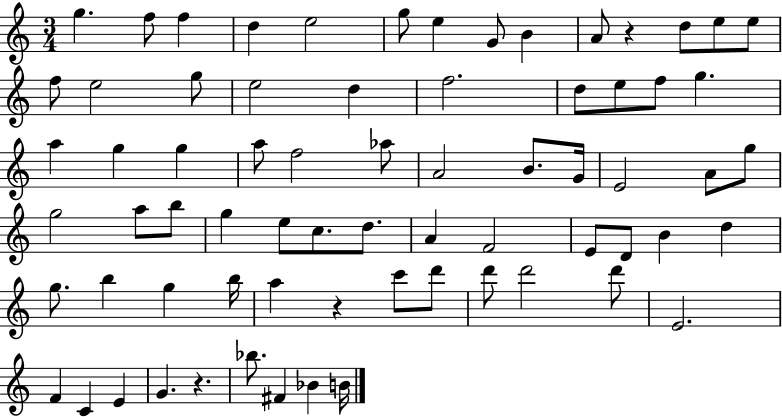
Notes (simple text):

G5/q. F5/e F5/q D5/q E5/h G5/e E5/q G4/e B4/q A4/e R/q D5/e E5/e E5/e F5/e E5/h G5/e E5/h D5/q F5/h. D5/e E5/e F5/e G5/q. A5/q G5/q G5/q A5/e F5/h Ab5/e A4/h B4/e. G4/s E4/h A4/e G5/e G5/h A5/e B5/e G5/q E5/e C5/e. D5/e. A4/q F4/h E4/e D4/e B4/q D5/q G5/e. B5/q G5/q B5/s A5/q R/q C6/e D6/e D6/e D6/h D6/e E4/h. F4/q C4/q E4/q G4/q. R/q. Bb5/e. F#4/q Bb4/q B4/s